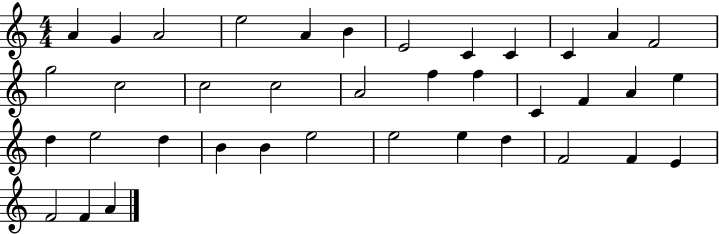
{
  \clef treble
  \numericTimeSignature
  \time 4/4
  \key c \major
  a'4 g'4 a'2 | e''2 a'4 b'4 | e'2 c'4 c'4 | c'4 a'4 f'2 | \break g''2 c''2 | c''2 c''2 | a'2 f''4 f''4 | c'4 f'4 a'4 e''4 | \break d''4 e''2 d''4 | b'4 b'4 e''2 | e''2 e''4 d''4 | f'2 f'4 e'4 | \break f'2 f'4 a'4 | \bar "|."
}